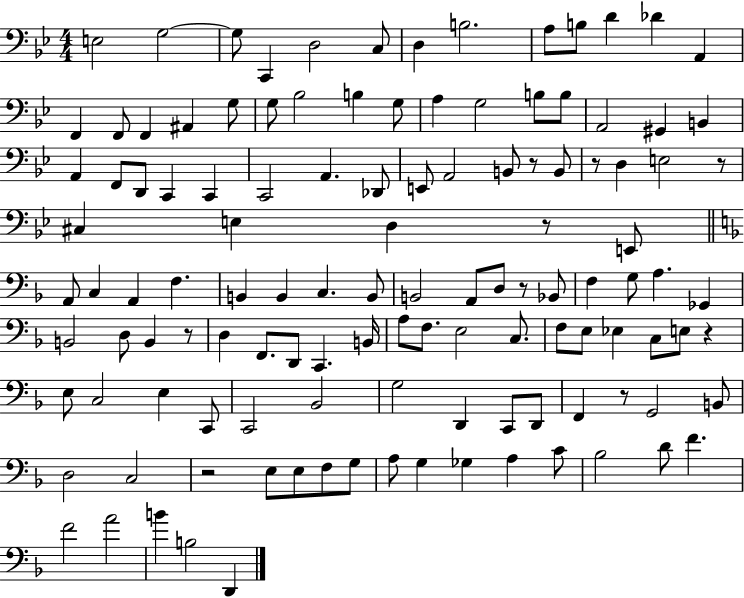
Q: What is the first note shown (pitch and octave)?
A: E3